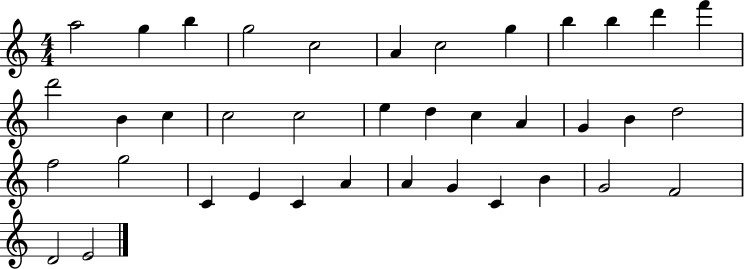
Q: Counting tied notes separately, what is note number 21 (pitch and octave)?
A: A4